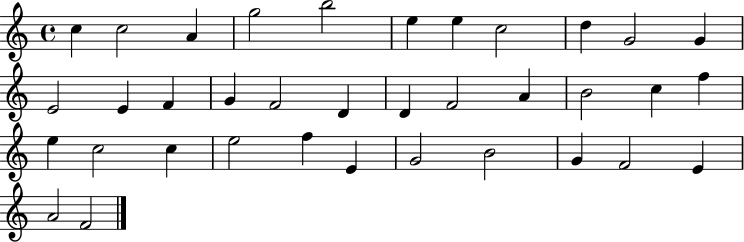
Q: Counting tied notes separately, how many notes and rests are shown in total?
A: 36